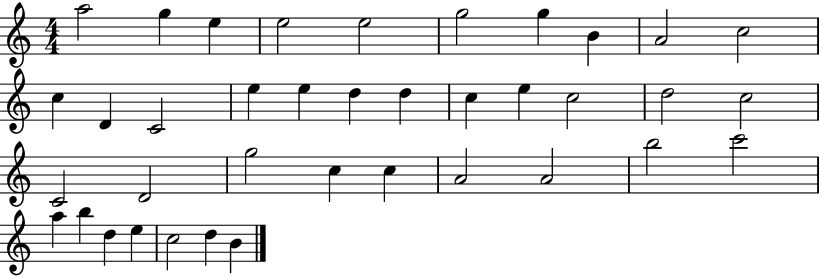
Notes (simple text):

A5/h G5/q E5/q E5/h E5/h G5/h G5/q B4/q A4/h C5/h C5/q D4/q C4/h E5/q E5/q D5/q D5/q C5/q E5/q C5/h D5/h C5/h C4/h D4/h G5/h C5/q C5/q A4/h A4/h B5/h C6/h A5/q B5/q D5/q E5/q C5/h D5/q B4/q